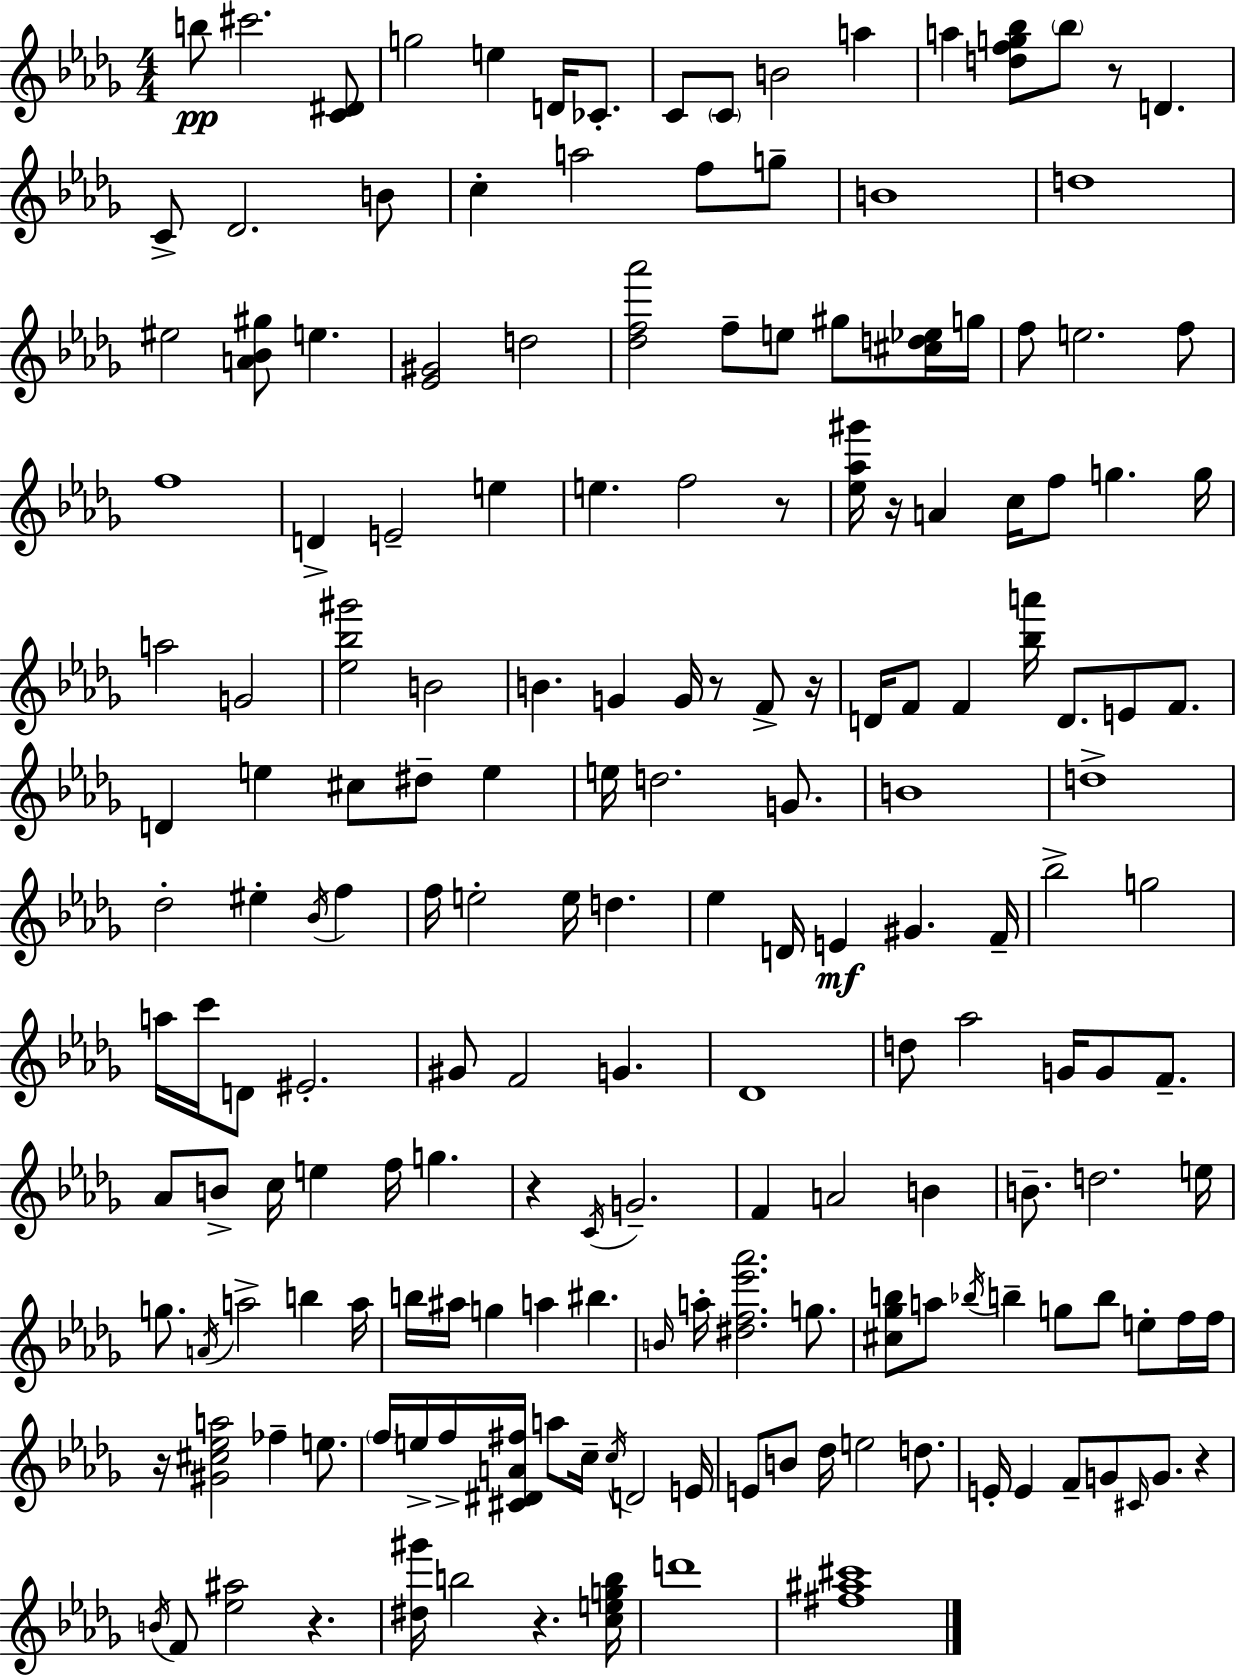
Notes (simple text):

B5/e C#6/h. [C4,D#4]/e G5/h E5/q D4/s Cb4/e. C4/e C4/e B4/h A5/q A5/q [D5,F5,G5,Bb5]/e Bb5/e R/e D4/q. C4/e Db4/h. B4/e C5/q A5/h F5/e G5/e B4/w D5/w E#5/h [A4,Bb4,G#5]/e E5/q. [Eb4,G#4]/h D5/h [Db5,F5,Ab6]/h F5/e E5/e G#5/e [C#5,D5,Eb5]/s G5/s F5/e E5/h. F5/e F5/w D4/q E4/h E5/q E5/q. F5/h R/e [Eb5,Ab5,G#6]/s R/s A4/q C5/s F5/e G5/q. G5/s A5/h G4/h [Eb5,Bb5,G#6]/h B4/h B4/q. G4/q G4/s R/e F4/e R/s D4/s F4/e F4/q [Bb5,A6]/s D4/e. E4/e F4/e. D4/q E5/q C#5/e D#5/e E5/q E5/s D5/h. G4/e. B4/w D5/w Db5/h E#5/q {Bb4/s} F5/q F5/s E5/h E5/s D5/q. Eb5/q D4/s E4/q G#4/q. F4/s Bb5/h G5/h A5/s C6/s D4/e E#4/h. G#4/e F4/h G4/q. Db4/w D5/e Ab5/h G4/s G4/e F4/e. Ab4/e B4/e C5/s E5/q F5/s G5/q. R/q {C4/s} G4/h. F4/q A4/h B4/q B4/e. D5/h. E5/s G5/e. {A4/s} A5/h B5/q A5/s B5/s A#5/s G5/q A5/q B#5/q. {B4/s} A5/s [D#5,F5,Eb6,Ab6]/h. G5/e. [C#5,Gb5,B5]/e A5/e {Bb5/s} B5/q G5/e B5/e E5/e F5/s F5/s R/s [G#4,C#5,Eb5,A5]/h Fb5/q E5/e. F5/s E5/s F5/s [C#4,D#4,A4,F#5]/s A5/e C5/s {C5/s} D4/h E4/s E4/e B4/e Db5/s E5/h D5/e. E4/s E4/q F4/e G4/e {C#4/s} G4/e. R/q {B4/s} F4/e [Eb5,A#5]/h R/q. [D#5,G#6]/s B5/h R/q. [C5,E5,G5,B5]/s D6/w [F#5,A#5,C#6]/w